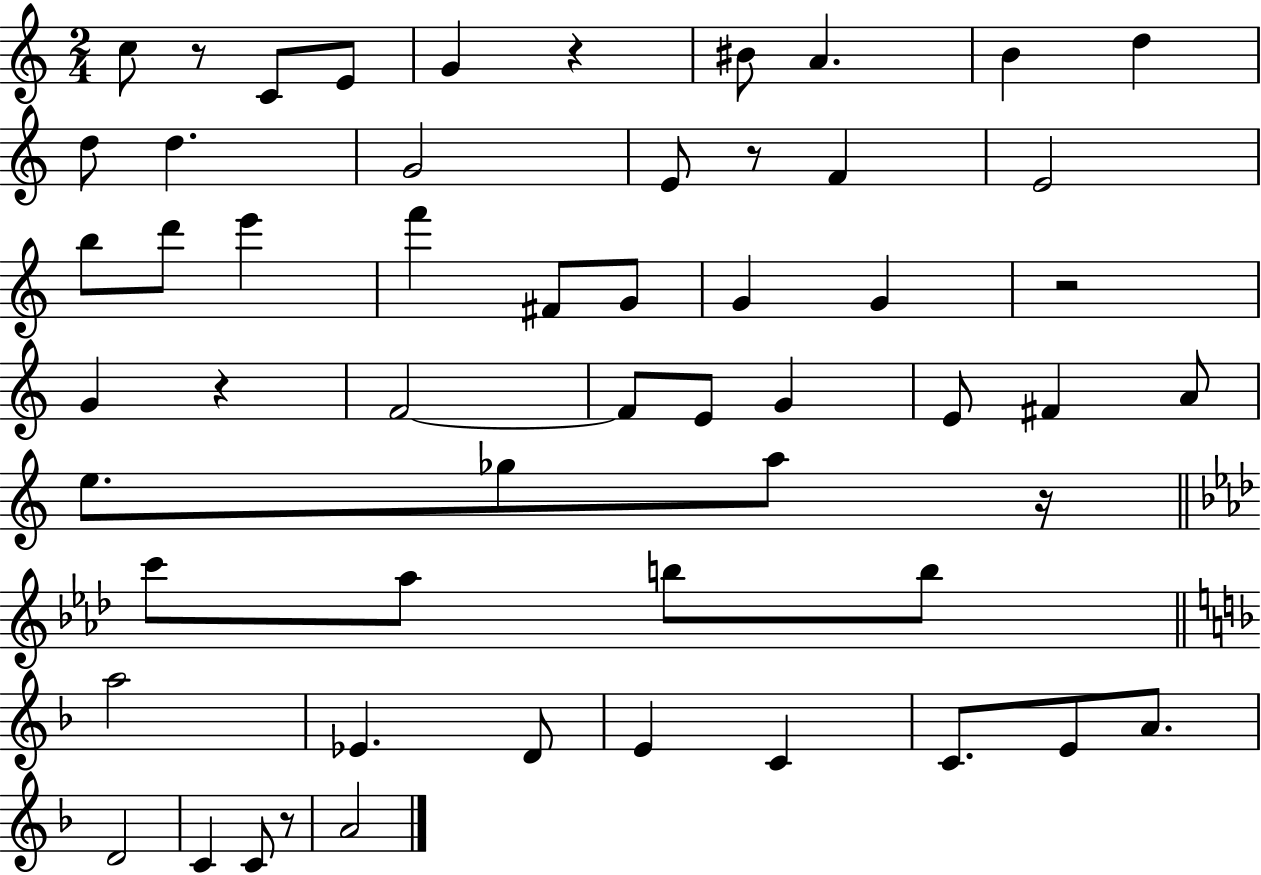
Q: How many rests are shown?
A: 7